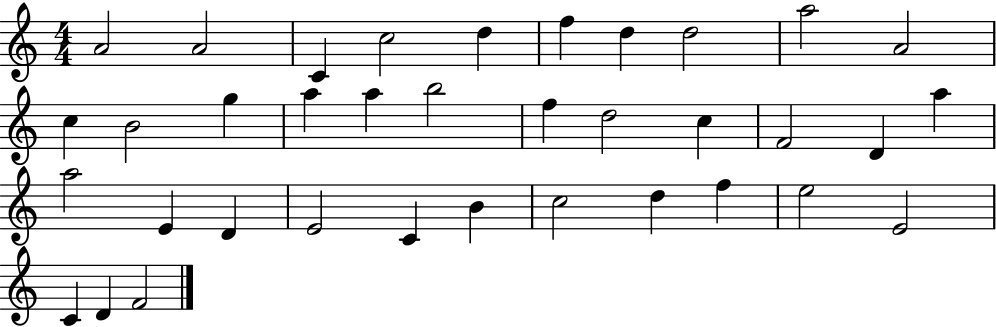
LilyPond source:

{
  \clef treble
  \numericTimeSignature
  \time 4/4
  \key c \major
  a'2 a'2 | c'4 c''2 d''4 | f''4 d''4 d''2 | a''2 a'2 | \break c''4 b'2 g''4 | a''4 a''4 b''2 | f''4 d''2 c''4 | f'2 d'4 a''4 | \break a''2 e'4 d'4 | e'2 c'4 b'4 | c''2 d''4 f''4 | e''2 e'2 | \break c'4 d'4 f'2 | \bar "|."
}